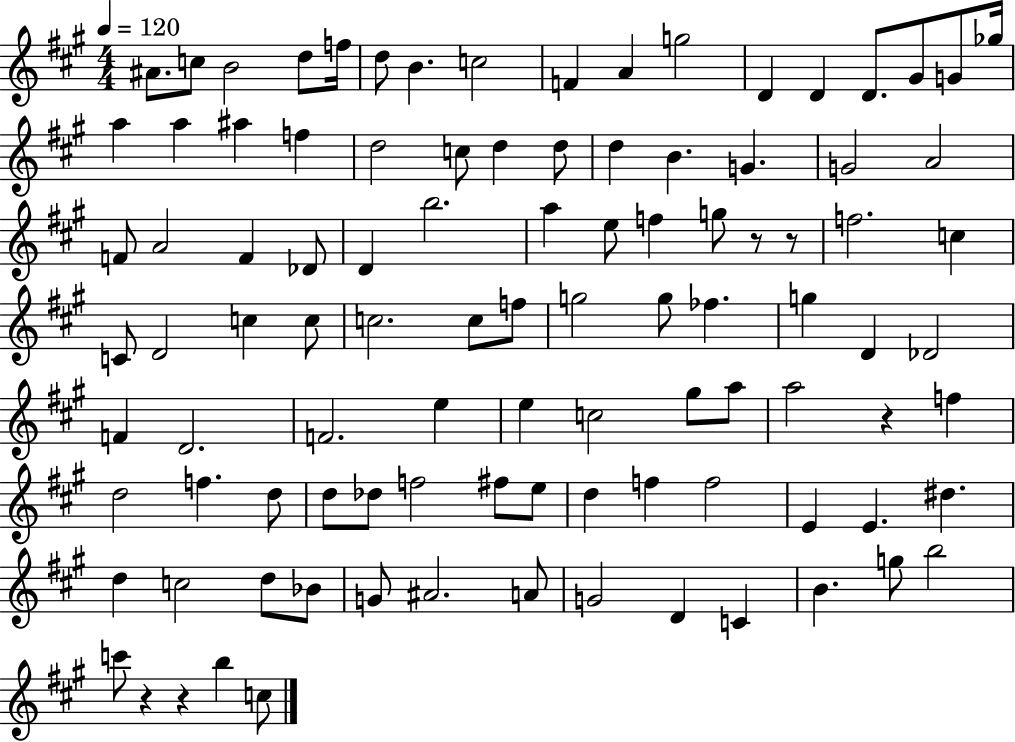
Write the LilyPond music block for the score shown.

{
  \clef treble
  \numericTimeSignature
  \time 4/4
  \key a \major
  \tempo 4 = 120
  ais'8. c''8 b'2 d''8 f''16 | d''8 b'4. c''2 | f'4 a'4 g''2 | d'4 d'4 d'8. gis'8 g'8 ges''16 | \break a''4 a''4 ais''4 f''4 | d''2 c''8 d''4 d''8 | d''4 b'4. g'4. | g'2 a'2 | \break f'8 a'2 f'4 des'8 | d'4 b''2. | a''4 e''8 f''4 g''8 r8 r8 | f''2. c''4 | \break c'8 d'2 c''4 c''8 | c''2. c''8 f''8 | g''2 g''8 fes''4. | g''4 d'4 des'2 | \break f'4 d'2. | f'2. e''4 | e''4 c''2 gis''8 a''8 | a''2 r4 f''4 | \break d''2 f''4. d''8 | d''8 des''8 f''2 fis''8 e''8 | d''4 f''4 f''2 | e'4 e'4. dis''4. | \break d''4 c''2 d''8 bes'8 | g'8 ais'2. a'8 | g'2 d'4 c'4 | b'4. g''8 b''2 | \break c'''8 r4 r4 b''4 c''8 | \bar "|."
}